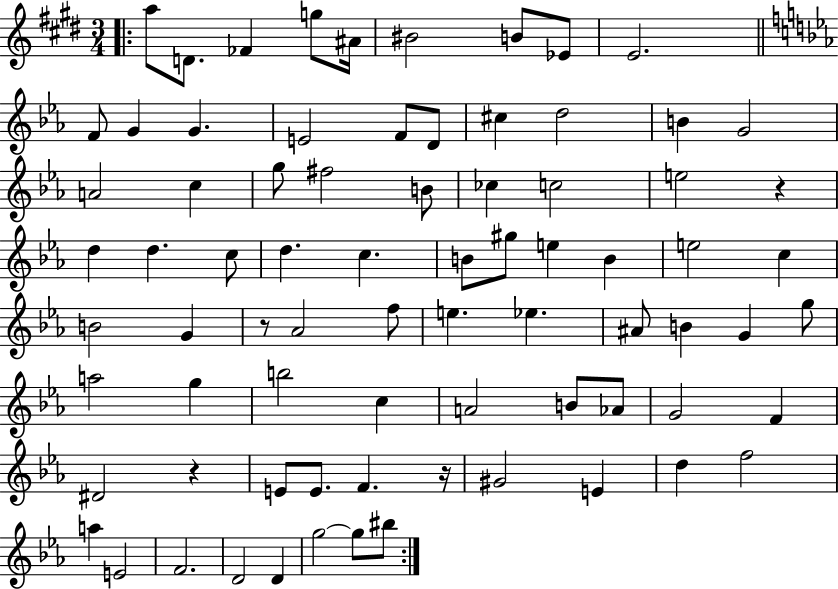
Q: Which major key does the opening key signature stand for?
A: E major